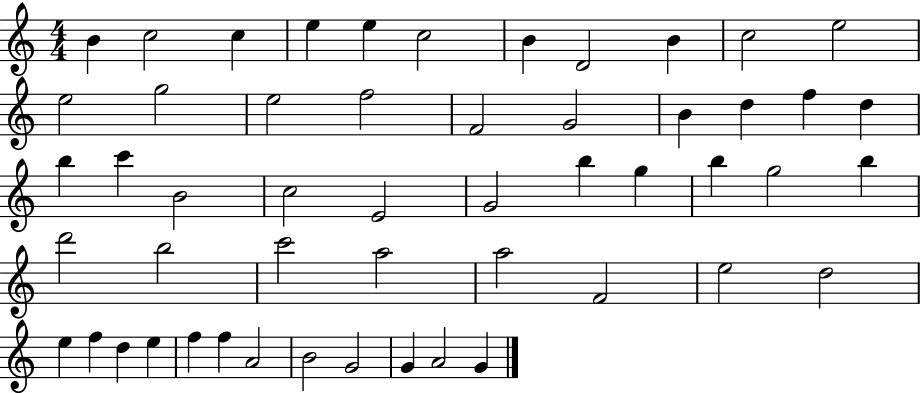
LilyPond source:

{
  \clef treble
  \numericTimeSignature
  \time 4/4
  \key c \major
  b'4 c''2 c''4 | e''4 e''4 c''2 | b'4 d'2 b'4 | c''2 e''2 | \break e''2 g''2 | e''2 f''2 | f'2 g'2 | b'4 d''4 f''4 d''4 | \break b''4 c'''4 b'2 | c''2 e'2 | g'2 b''4 g''4 | b''4 g''2 b''4 | \break d'''2 b''2 | c'''2 a''2 | a''2 f'2 | e''2 d''2 | \break e''4 f''4 d''4 e''4 | f''4 f''4 a'2 | b'2 g'2 | g'4 a'2 g'4 | \break \bar "|."
}